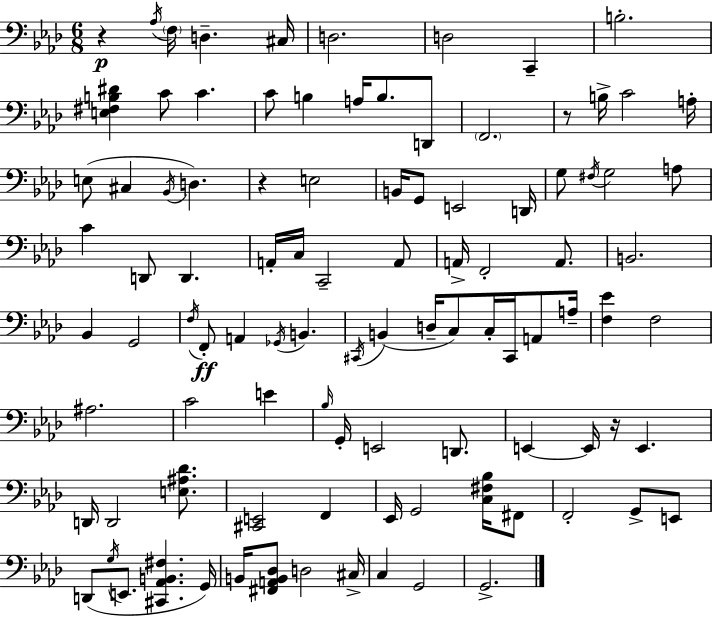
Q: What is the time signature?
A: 6/8